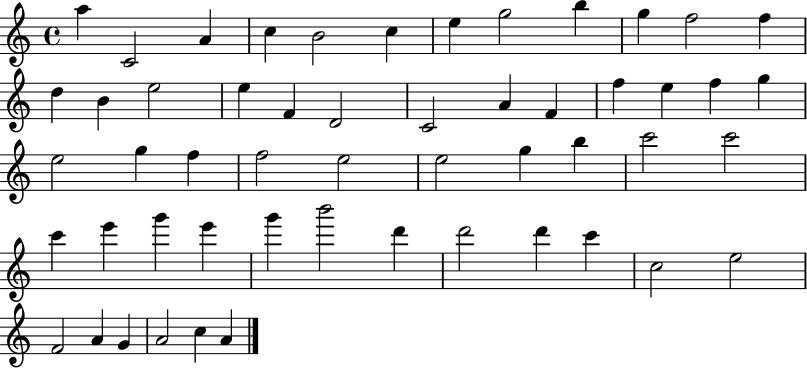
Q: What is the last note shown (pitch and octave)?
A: A4